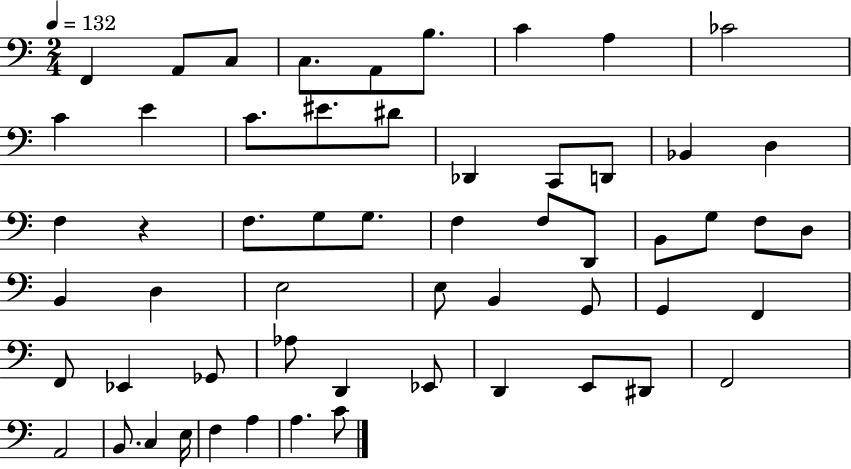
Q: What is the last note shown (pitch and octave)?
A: C4